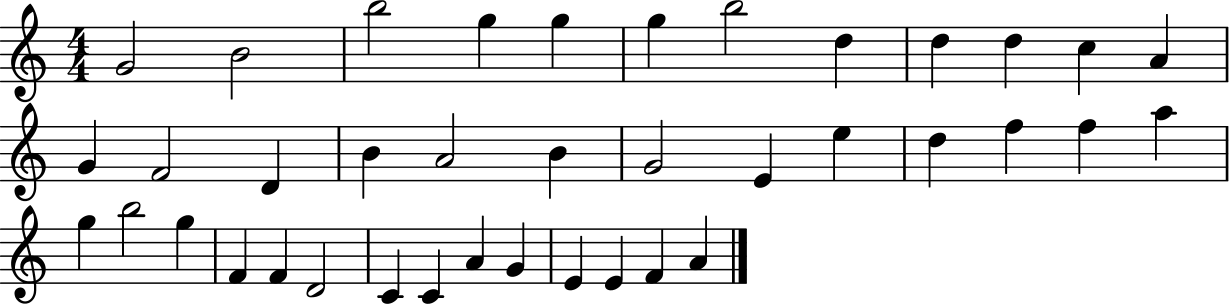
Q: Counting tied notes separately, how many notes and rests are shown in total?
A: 39